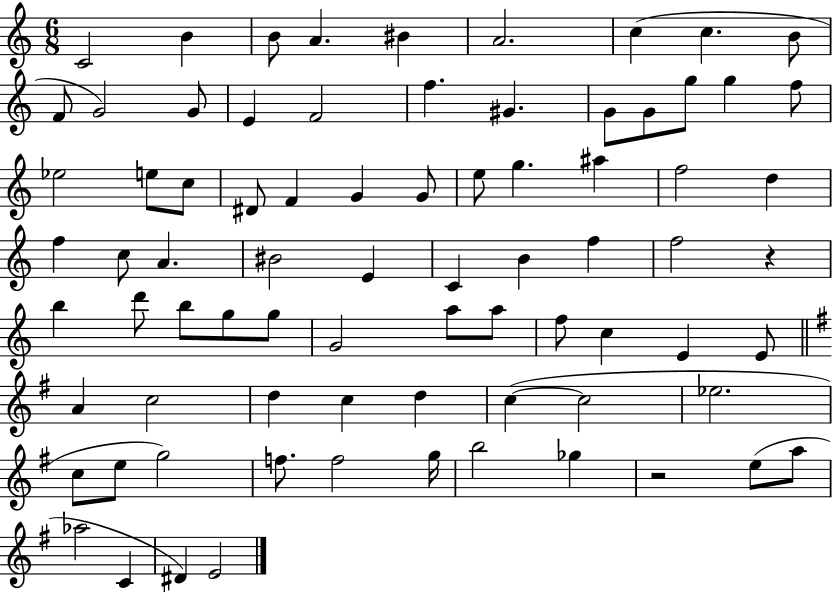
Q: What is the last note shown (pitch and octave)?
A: E4